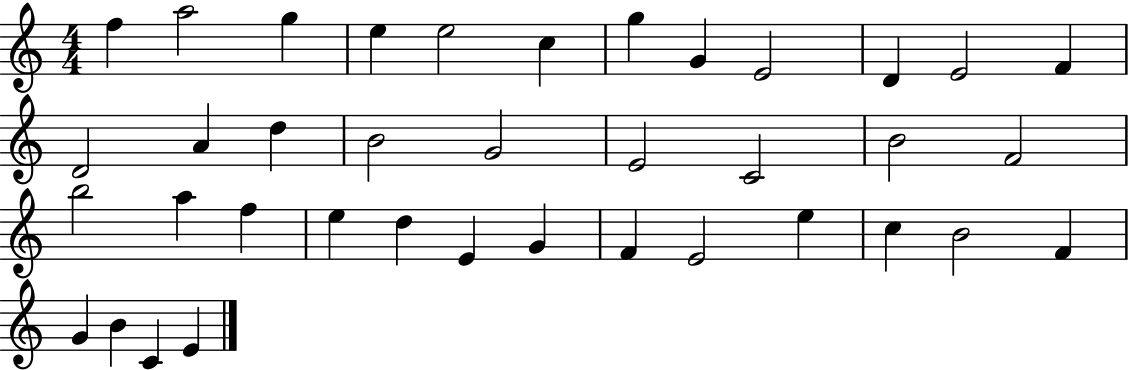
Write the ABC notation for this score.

X:1
T:
M:4/4
L:1/8
K:C
f2 a4 g2 | e2 e4 c2 | g2 G2 E4 | D2 E4 F2 |
D4 A2 d2 | B4 G4 | E4 C4 | B4 F4 |
b4 a2 f2 | e2 d2 E2 G2 | F2 E4 e2 | c2 B4 F2 |
G2 B2 C2 E2 |]